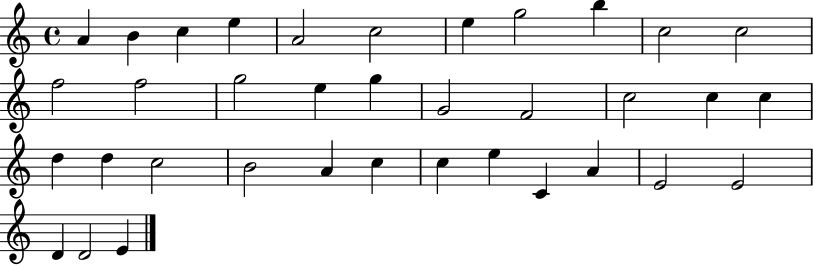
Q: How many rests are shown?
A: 0